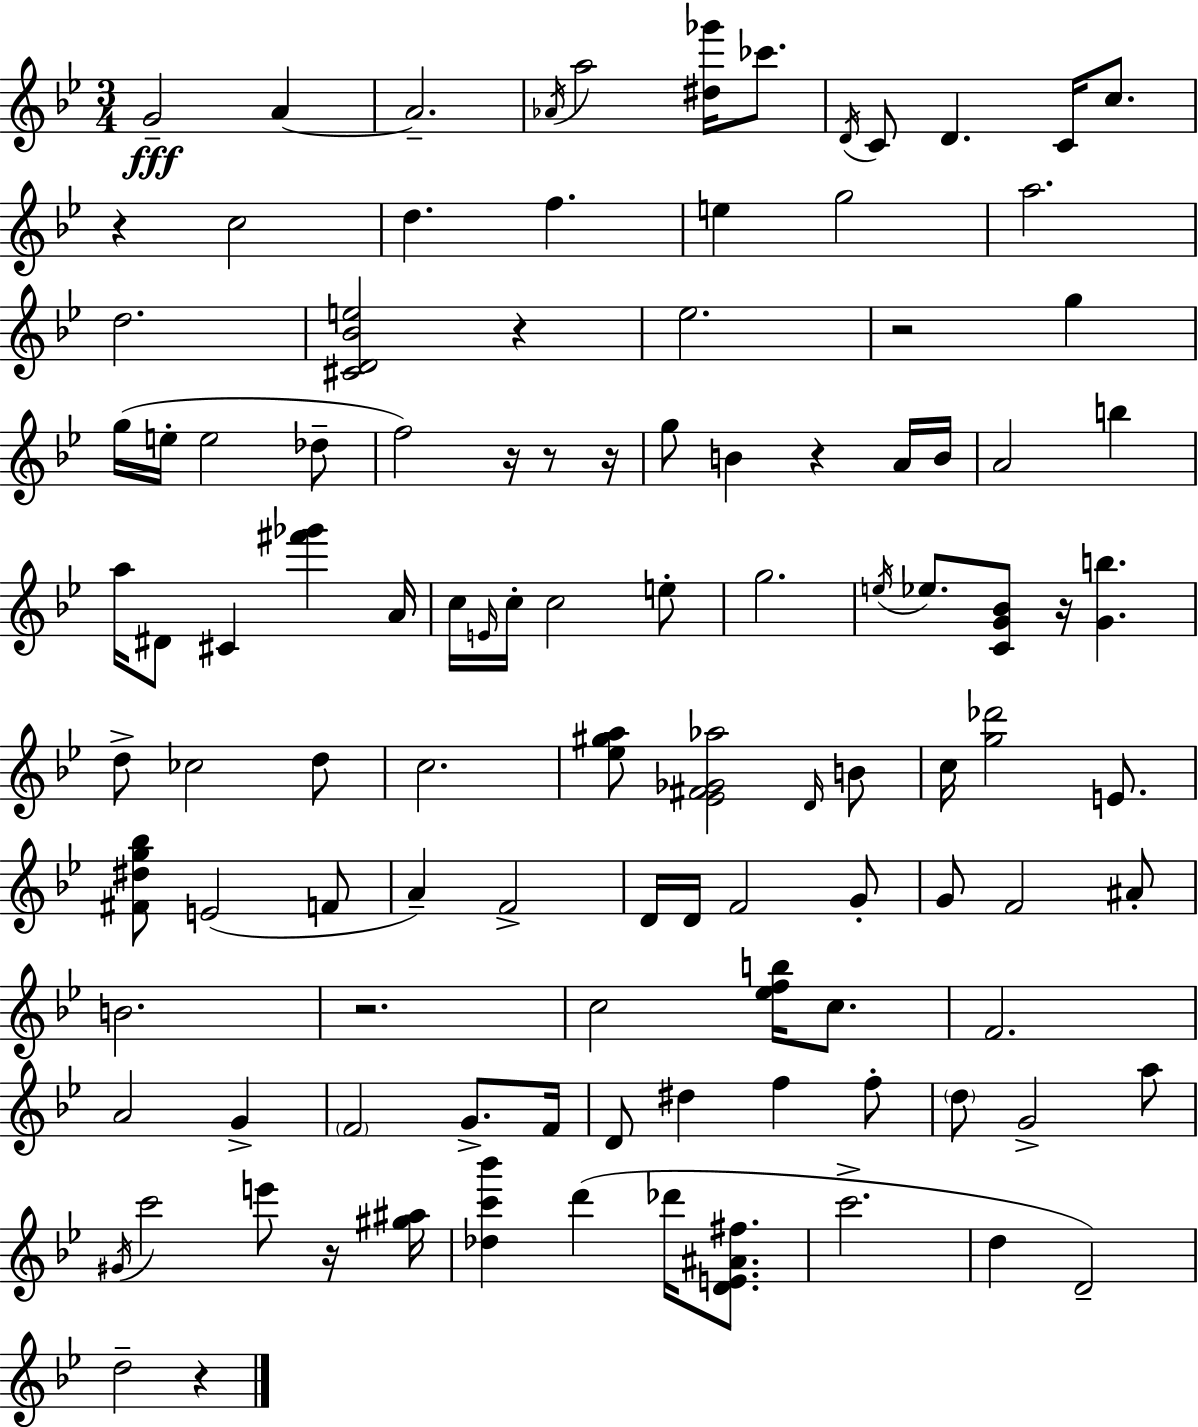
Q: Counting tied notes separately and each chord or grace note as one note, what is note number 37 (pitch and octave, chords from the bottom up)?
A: [F#6,Gb6]